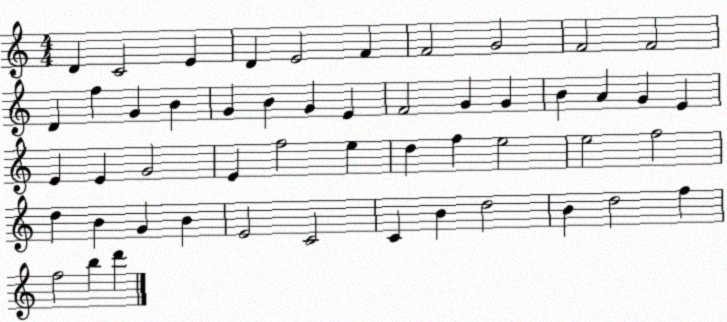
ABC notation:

X:1
T:
M:4/4
L:1/8
K:C
D2 C4 E2 | D2 E4 F2 | F4 G4 | F4 F4 |
D2 f2 G2 B2 | G2 B2 G2 E2 | F4 G2 G2 | B2 A2 G2 E2 |
E2 E2 G4 | E2 f4 e2 | d2 f2 e4 | e4 f4 |
d2 B2 G2 B2 | E4 C4 | C2 B2 d4 | B2 d4 f2 |
f4 b2 d'2 |]